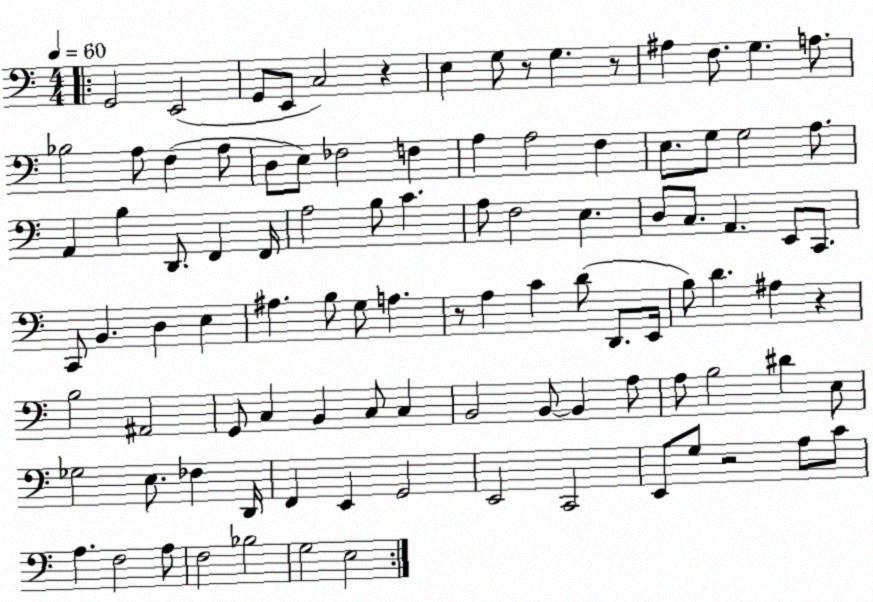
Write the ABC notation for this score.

X:1
T:
M:4/4
L:1/8
Q:1/4=60
K:C clef=bass
|: G,,4 (E,,4 | G,, E,, C,4) z2 | E,2 G, z G,3 z | ^A,2 F,3/2 G,3 =A,3/2 |
_B,4 A, (F,2 A, | D, E,) _F,4 =F,2 | A,2 A,4 F,2 | E,3/2 G, G,4 A,3/2 |
A,,2 B,2 D,,3/2 F,,2 F,,/2 | A,4 B, C3 | A, F,4 E,3 | D, C,3/2 A,,3 E,, C,,3/2 |
C,, B,,3 D,2 E,2 | ^A,3 B, G, =A,3 | z A,2 C2 (D D,,3/2 E,,/2 | B,) D3 ^A,2 z2 |
B,4 ^A,,4 | G,, C,2 B,,2 C, C,2 | B,,4 B,,- B,,2 A, | A, B,4 ^D2 E, |
_G,4 E,3/2 _F,2 D,,/2 | F,,2 E,,2 G,,4 | E,,4 C,,4 | E,, G, z4 A, C |
A,3 F,4 A, | F,4 _B,4 | G,4 E,4 :|